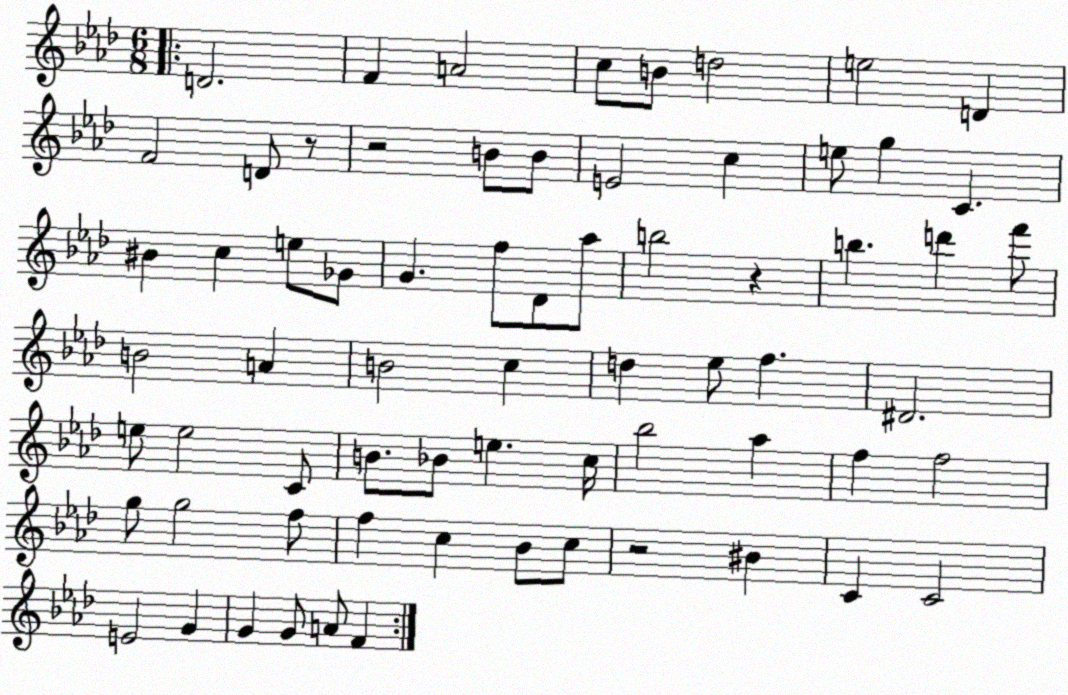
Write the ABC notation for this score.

X:1
T:
M:6/8
L:1/8
K:Ab
|: =D6 | F2 =A4 | c =B =d4 | =e4 =D2 |
F4 =D z | z4 =B =B | =E4 c2 | =e g2 C3 |
^B2 c2 =e _G | G3 f D a | =b4 z2 | =b3 =d'2 f' |
=B4 =A2 | =B4 c2 | =d2 e f3 | ^D6 |
=e =e4 C | =B3/2 _B =e3 c/2 | b4 a2 | f2 f4 |
g g4 f | f2 c2 B c | z4 ^B2 | C2 C4 |
=E4 G2 | G2 G =A F2 :|